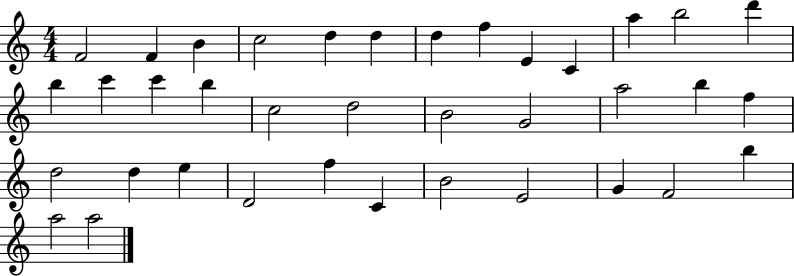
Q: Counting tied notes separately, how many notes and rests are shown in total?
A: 37